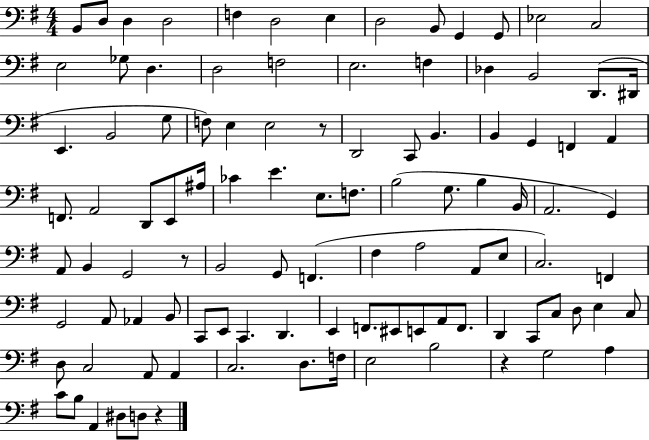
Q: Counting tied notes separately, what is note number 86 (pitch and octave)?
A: C3